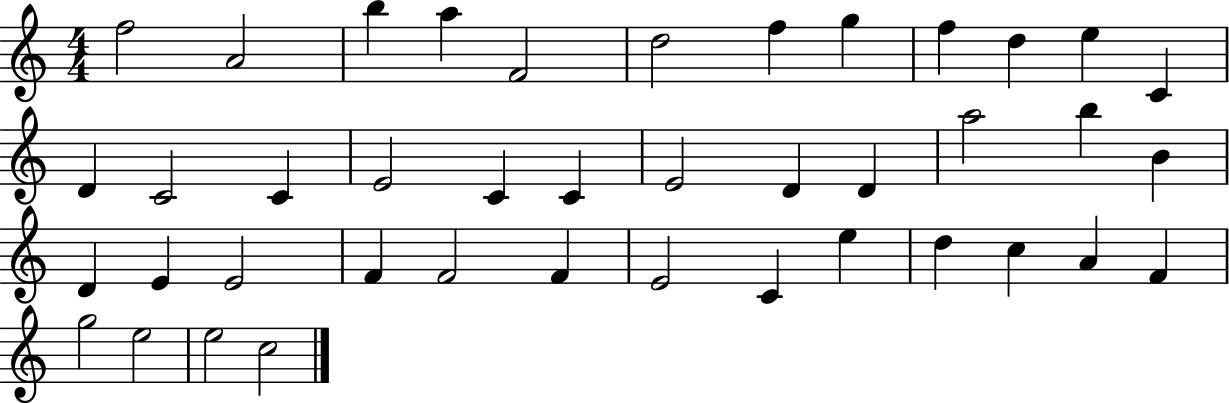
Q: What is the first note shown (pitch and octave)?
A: F5